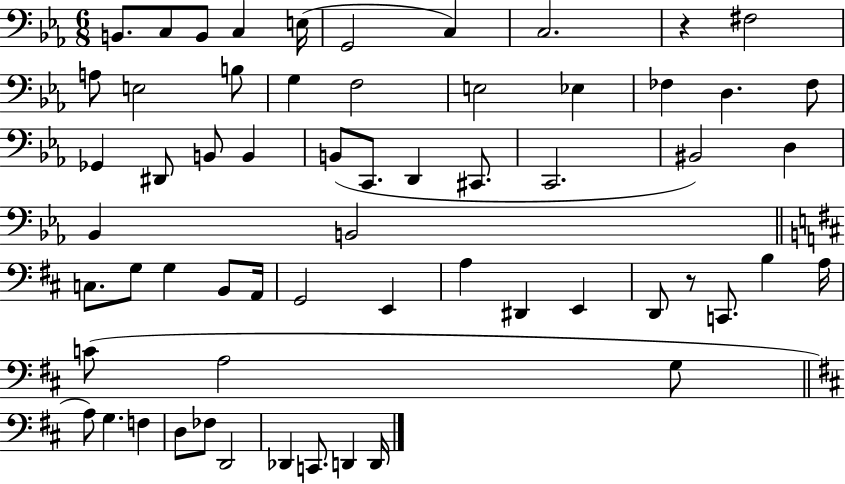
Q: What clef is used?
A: bass